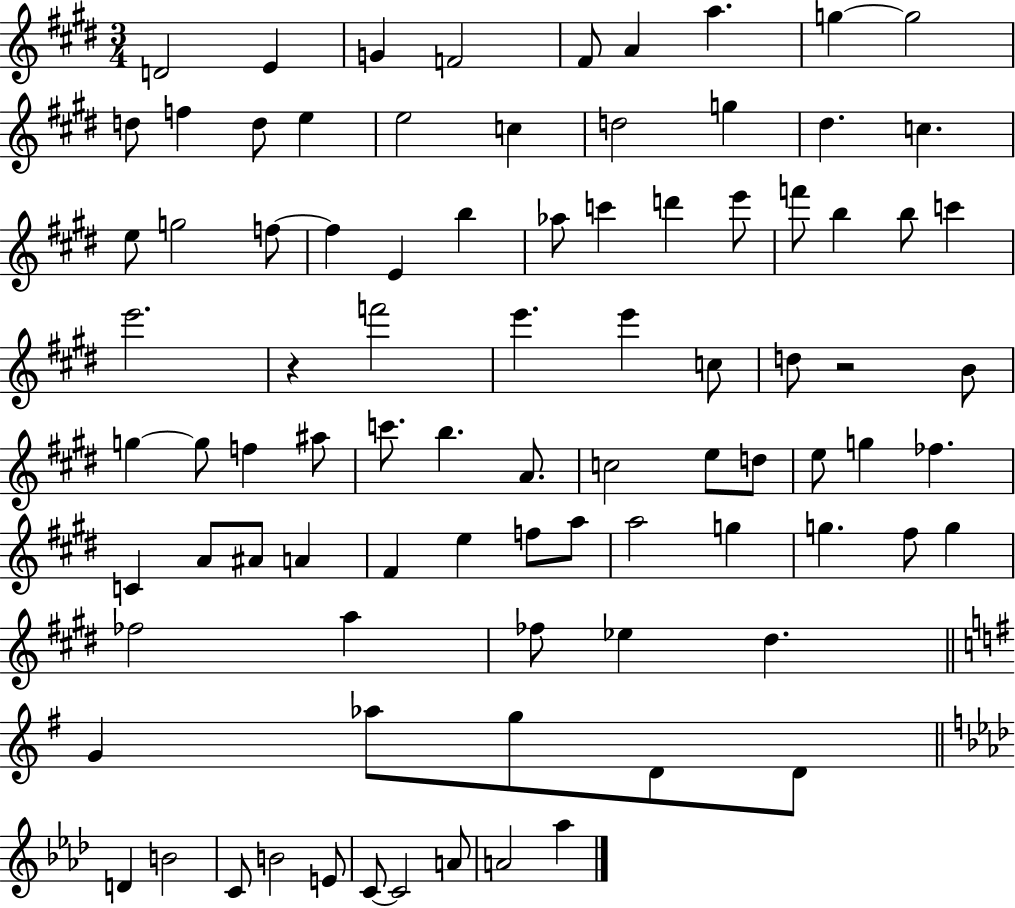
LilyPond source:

{
  \clef treble
  \numericTimeSignature
  \time 3/4
  \key e \major
  d'2 e'4 | g'4 f'2 | fis'8 a'4 a''4. | g''4~ g''2 | \break d''8 f''4 d''8 e''4 | e''2 c''4 | d''2 g''4 | dis''4. c''4. | \break e''8 g''2 f''8~ | f''4 e'4 b''4 | aes''8 c'''4 d'''4 e'''8 | f'''8 b''4 b''8 c'''4 | \break e'''2. | r4 f'''2 | e'''4. e'''4 c''8 | d''8 r2 b'8 | \break g''4~ g''8 f''4 ais''8 | c'''8. b''4. a'8. | c''2 e''8 d''8 | e''8 g''4 fes''4. | \break c'4 a'8 ais'8 a'4 | fis'4 e''4 f''8 a''8 | a''2 g''4 | g''4. fis''8 g''4 | \break fes''2 a''4 | fes''8 ees''4 dis''4. | \bar "||" \break \key g \major g'4 aes''8 g''8 d'8 d'8 | \bar "||" \break \key aes \major d'4 b'2 | c'8 b'2 e'8 | c'8~ c'2 a'8 | a'2 aes''4 | \break \bar "|."
}